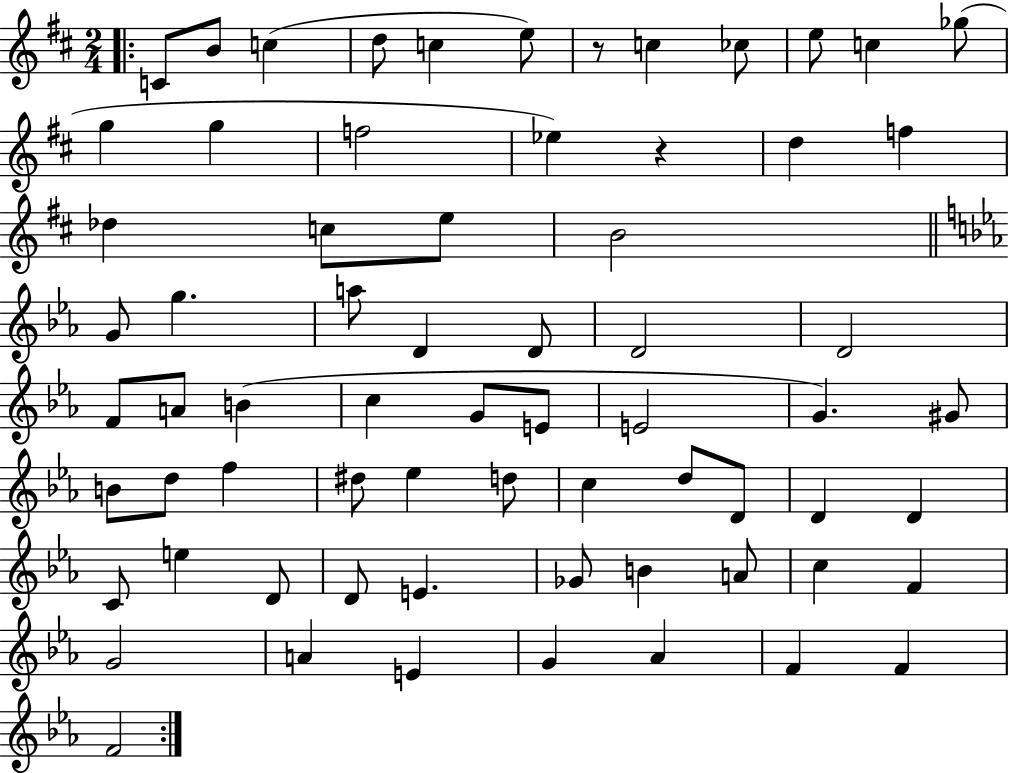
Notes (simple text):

C4/e B4/e C5/q D5/e C5/q E5/e R/e C5/q Cb5/e E5/e C5/q Gb5/e G5/q G5/q F5/h Eb5/q R/q D5/q F5/q Db5/q C5/e E5/e B4/h G4/e G5/q. A5/e D4/q D4/e D4/h D4/h F4/e A4/e B4/q C5/q G4/e E4/e E4/h G4/q. G#4/e B4/e D5/e F5/q D#5/e Eb5/q D5/e C5/q D5/e D4/e D4/q D4/q C4/e E5/q D4/e D4/e E4/q. Gb4/e B4/q A4/e C5/q F4/q G4/h A4/q E4/q G4/q Ab4/q F4/q F4/q F4/h